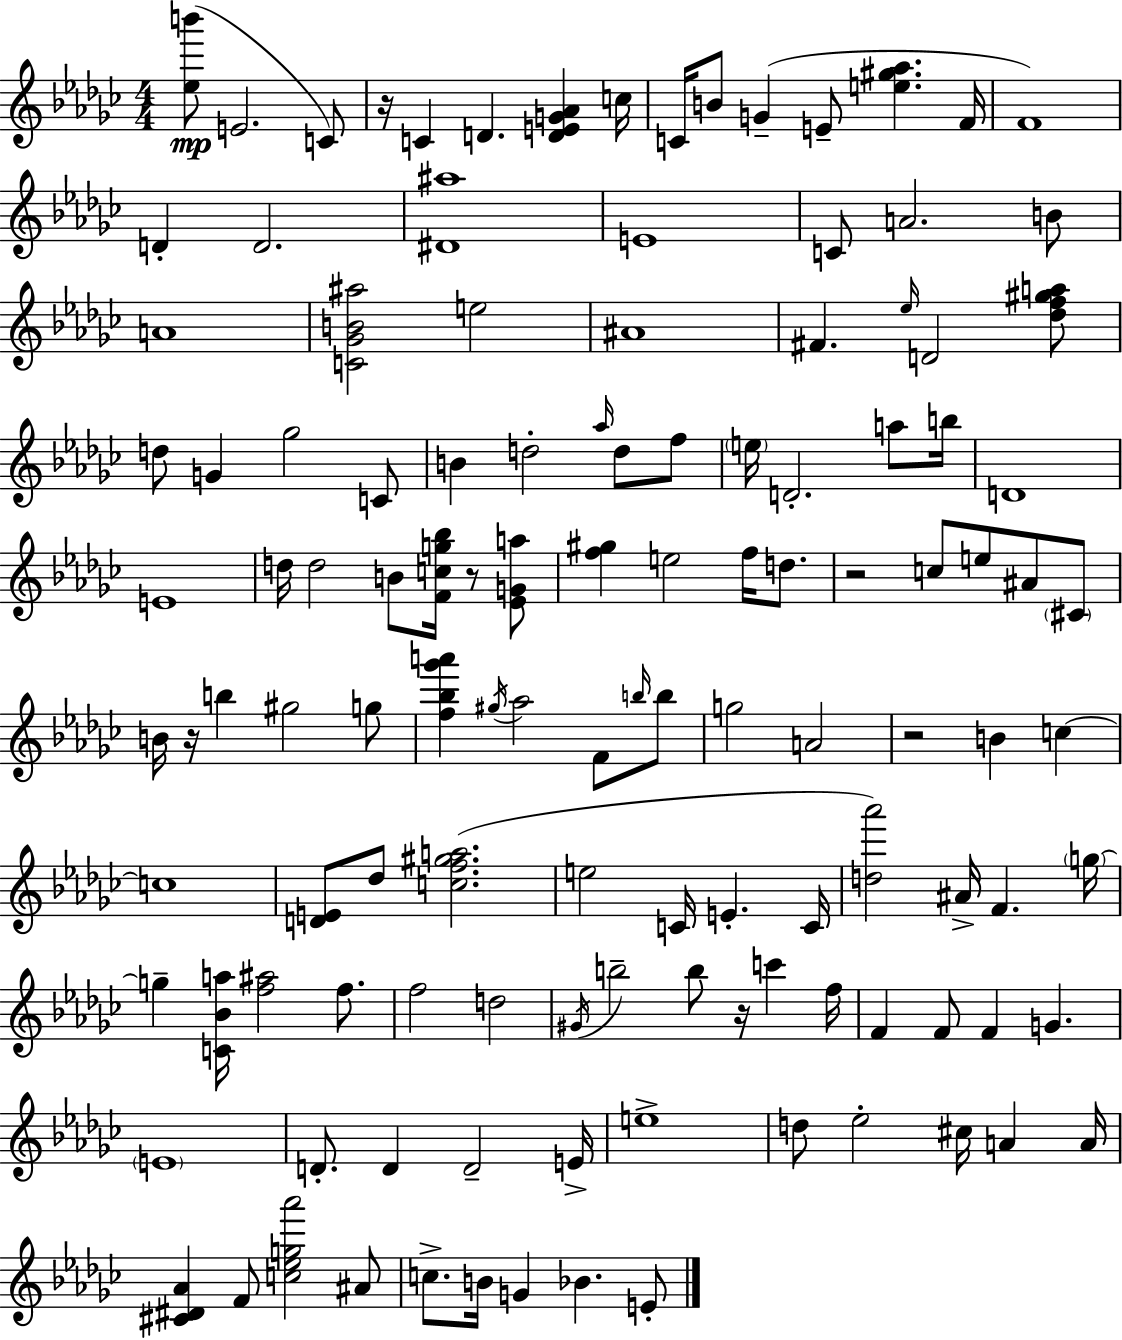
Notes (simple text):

[Eb5,B6]/e E4/h. C4/e R/s C4/q D4/q. [D4,E4,G4,Ab4]/q C5/s C4/s B4/e G4/q E4/e [E5,G#5,Ab5]/q. F4/s F4/w D4/q D4/h. [D#4,A#5]/w E4/w C4/e A4/h. B4/e A4/w [C4,Gb4,B4,A#5]/h E5/h A#4/w F#4/q. {Eb5/s} D4/h [Db5,F5,G#5,A5]/e D5/e G4/q Gb5/h C4/e B4/q D5/h {Ab5/s} D5/e F5/e E5/s D4/h. A5/e B5/s D4/w E4/w D5/s D5/h B4/e [F4,C5,G5,Bb5]/s R/e [Eb4,G4,A5]/e [F5,G#5]/q E5/h F5/s D5/e. R/h C5/e E5/e A#4/e C#4/e B4/s R/s B5/q G#5/h G5/e [F5,Bb5,Gb6,A6]/q {G#5/s} Ab5/h F4/e {B5/s} B5/e G5/h A4/h R/h B4/q C5/q C5/w [D4,E4]/e Db5/e [C5,F5,G#5,A5]/h. E5/h C4/s E4/q. C4/s [D5,Ab6]/h A#4/s F4/q. G5/s G5/q [C4,Bb4,A5]/s [F5,A#5]/h F5/e. F5/h D5/h {G#4/s} B5/h B5/e R/s C6/q F5/s F4/q F4/e F4/q G4/q. E4/w D4/e. D4/q D4/h E4/s E5/w D5/e Eb5/h C#5/s A4/q A4/s [C#4,D#4,Ab4]/q F4/e [C5,Eb5,G5,Ab6]/h A#4/e C5/e. B4/s G4/q Bb4/q. E4/e